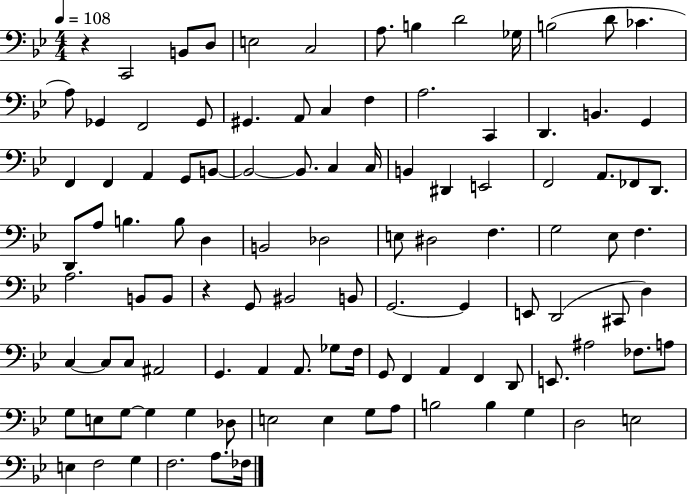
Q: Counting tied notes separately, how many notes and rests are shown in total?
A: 107